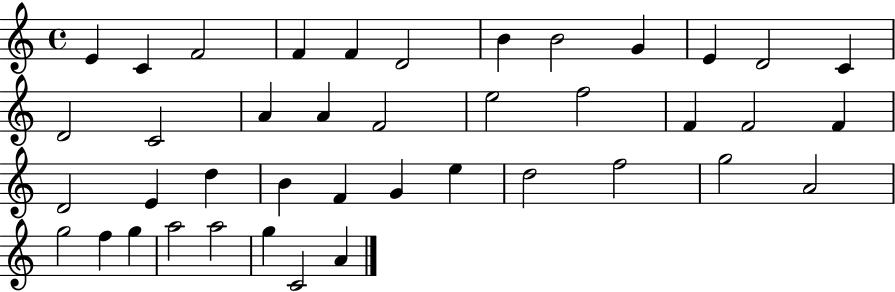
E4/q C4/q F4/h F4/q F4/q D4/h B4/q B4/h G4/q E4/q D4/h C4/q D4/h C4/h A4/q A4/q F4/h E5/h F5/h F4/q F4/h F4/q D4/h E4/q D5/q B4/q F4/q G4/q E5/q D5/h F5/h G5/h A4/h G5/h F5/q G5/q A5/h A5/h G5/q C4/h A4/q